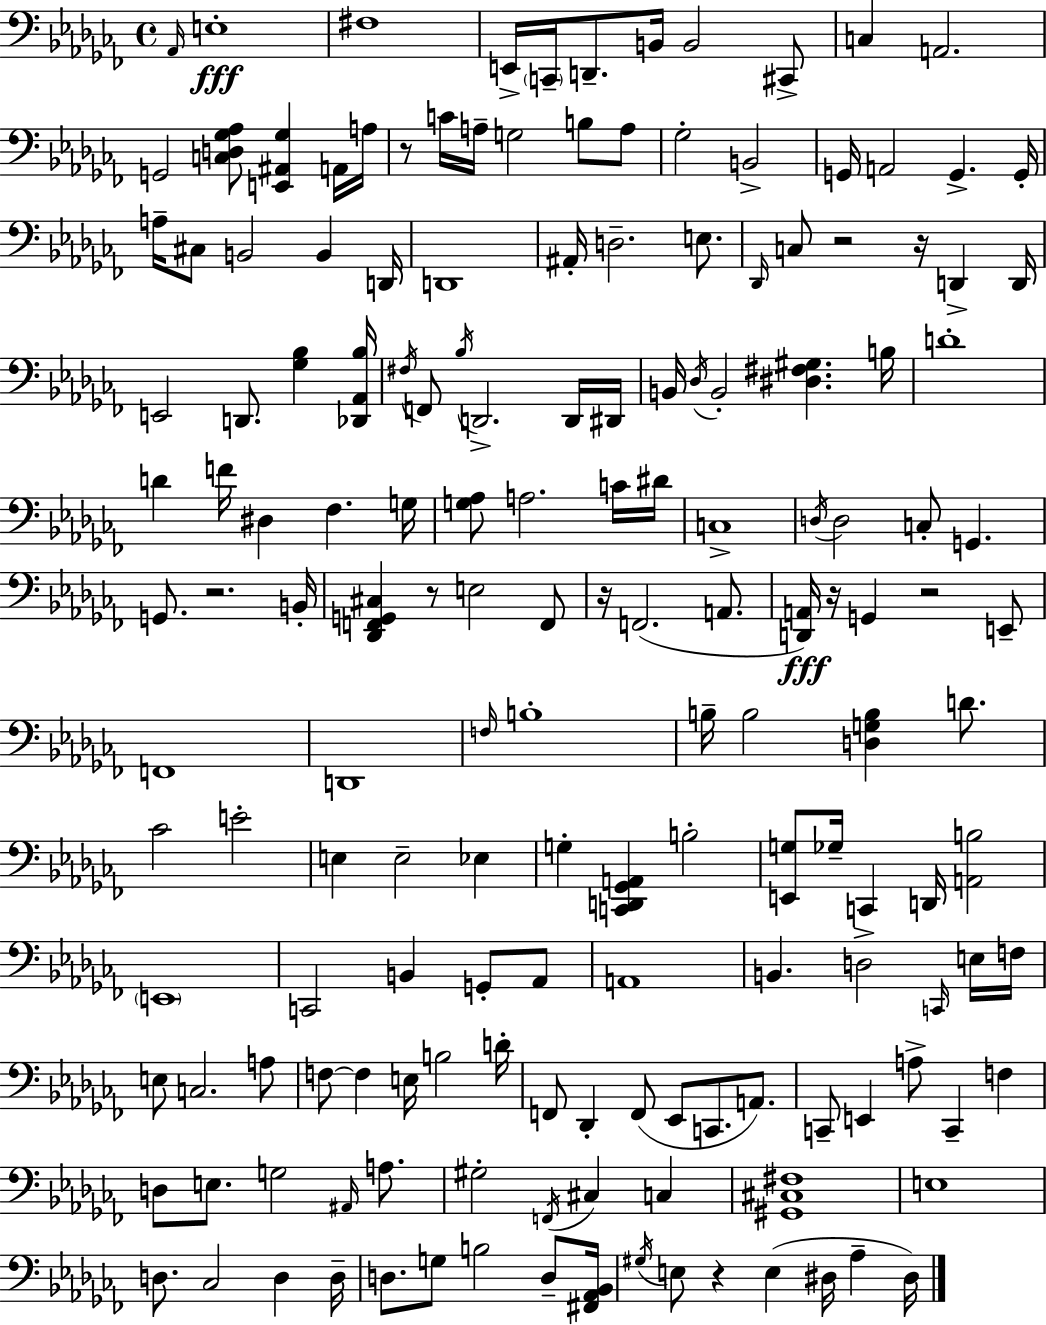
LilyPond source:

{
  \clef bass
  \time 4/4
  \defaultTimeSignature
  \key aes \minor
  \grace { aes,16 }\fff e1-. | fis1 | e,16-> \parenthesize c,16-- d,8.-- b,16 b,2 cis,8-> | c4 a,2. | \break g,2 <c d ges aes>8 <e, ais, ges>4 a,16 a16 | r8 c'16 a16-- g2 b8 a8 | ges2-. b,2-> | g,16 a,2 g,4.-> g,16-. | \break a16-- cis8 b,2 b,4 d,16 | d,1 | ais,16-. d2.-- e8. | \grace { des,16 } c8 r2 r16 d,4-> d,16 | \break e,2 d,8. <ges bes>4 <des, aes, bes>16 | \acciaccatura { fis16 } f,8 \acciaccatura { bes16 } d,2.-> d,16 dis,16 | b,16 \acciaccatura { des16 } b,2-. <dis fis gis>4. b16 | d'1-. | \break d'4 f'16 dis4 fes4. g16 | <g aes>8 a2. c'16 dis'16 | c1-> | \acciaccatura { d16 } d2 c8-. g,4. | \break g,8. r2. b,16-. | <des, f, g, cis>4 r8 e2 f,8 | r16 f,2.( a,8. | <d, a,>16\fff) r16 g,4 r2 e,8-- | \break f,1 | d,1 | \grace { f16 } b1-. | b16-- b2 <d g b>4 d'8. | \break ces'2 e'2-. | e4 e2-- ees4 | g4-. <c, d, ges, a,>4 b2-. | <e, g>8 ges16-- c,4 d,16 <a, b>2 | \break \parenthesize e,1 | c,2 b,4 g,8-. aes,8 | a,1 | b,4. d2-> \grace { c,16 } e16 f16 | \break e8 c2. a8 | f8~ f4 e16 b2 d'16-. | f,8 des,4-. f,8( ees,8 c,8. a,8.) | c,8-- e,4 a8-> c,4-- f4 | \break d8 e8. g2 \grace { ais,16 } a8. | gis2-. \acciaccatura { f,16 } cis4 c4 | <gis, cis fis>1 | e1 | \break d8. ces2 d4 d16-- | d8. g8 b2 d8-- <fis, aes, bes,>16 | \acciaccatura { gis16 } e8 r4 e4( dis16 aes4-- dis16) | \bar "|."
}